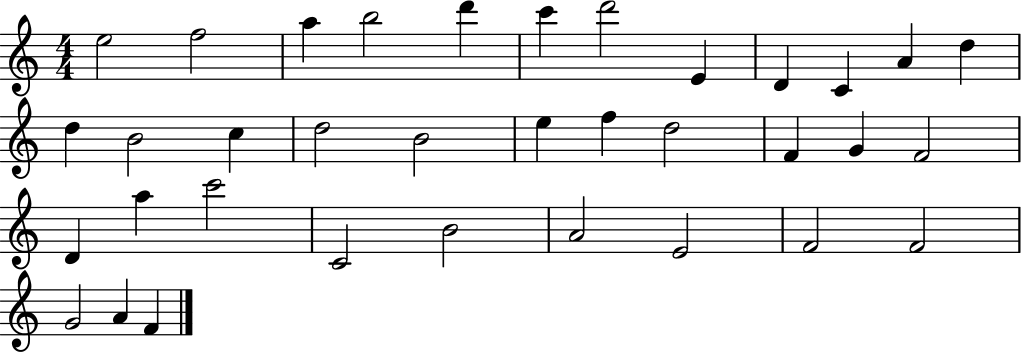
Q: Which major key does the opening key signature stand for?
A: C major